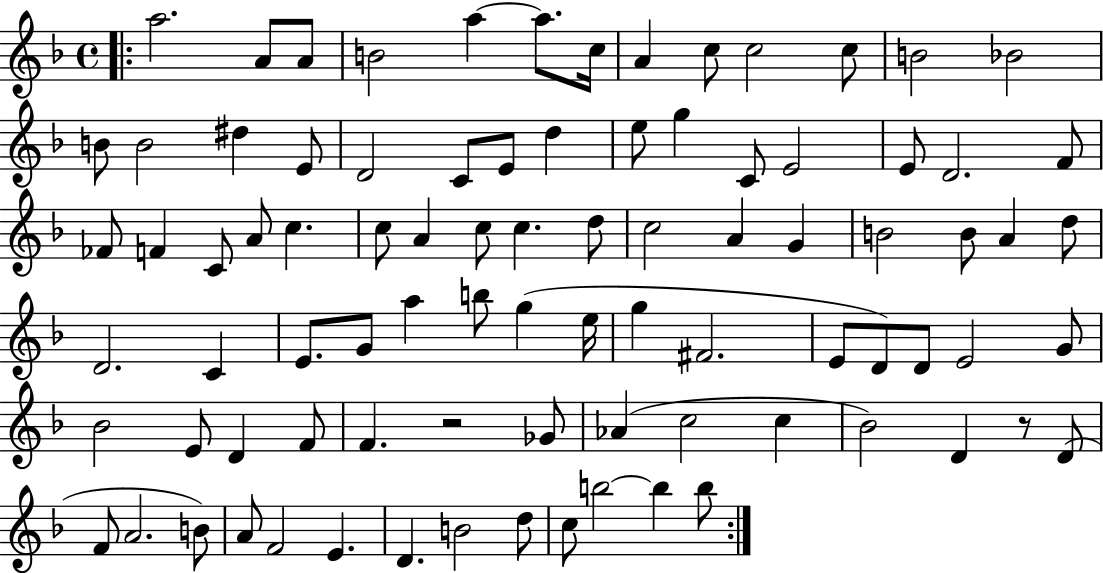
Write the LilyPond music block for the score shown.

{
  \clef treble
  \time 4/4
  \defaultTimeSignature
  \key f \major
  \repeat volta 2 { \bar ".|:" a''2. a'8 a'8 | b'2 a''4~ a''8. c''16 | a'4 c''8 c''2 c''8 | b'2 bes'2 | \break b'8 b'2 dis''4 e'8 | d'2 c'8 e'8 d''4 | e''8 g''4 c'8 e'2 | e'8 d'2. f'8 | \break fes'8 f'4 c'8 a'8 c''4. | c''8 a'4 c''8 c''4. d''8 | c''2 a'4 g'4 | b'2 b'8 a'4 d''8 | \break d'2. c'4 | e'8. g'8 a''4 b''8 g''4( e''16 | g''4 fis'2. | e'8 d'8) d'8 e'2 g'8 | \break bes'2 e'8 d'4 f'8 | f'4. r2 ges'8 | aes'4( c''2 c''4 | bes'2) d'4 r8 d'8( | \break f'8 a'2. b'8) | a'8 f'2 e'4. | d'4. b'2 d''8 | c''8 b''2~ b''4 b''8 | \break }
}